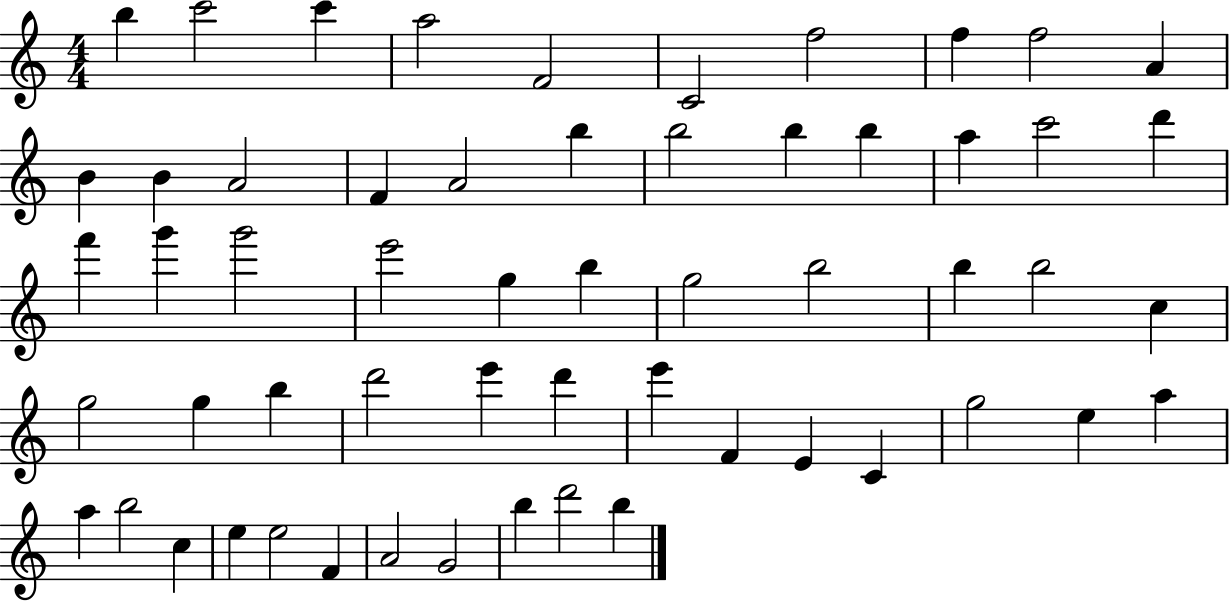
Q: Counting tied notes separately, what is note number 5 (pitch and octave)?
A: F4